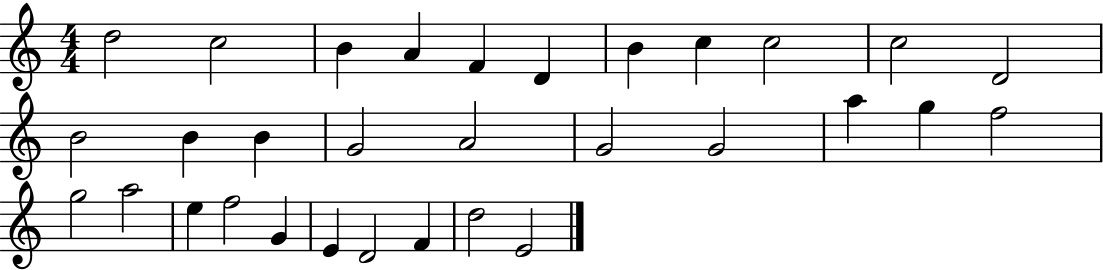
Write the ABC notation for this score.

X:1
T:
M:4/4
L:1/8
K:C
d4 c4 | B2 A2 F2 D2 | B2 c2 c4 | c4 D4 |
B4 B2 B2 | G4 A4 | G4 G4 | a2 g2 f4 |
g4 a4 | e2 f4 G2 | E2 D4 F2 | d4 E4 |]